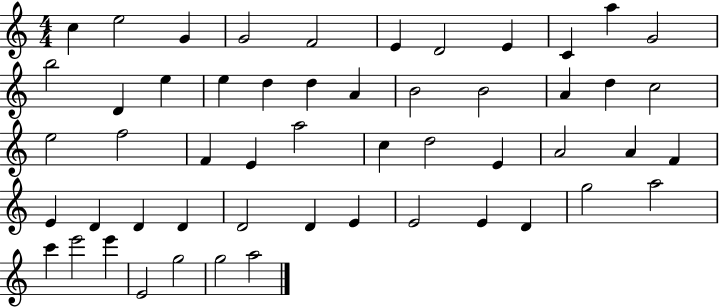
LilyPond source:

{
  \clef treble
  \numericTimeSignature
  \time 4/4
  \key c \major
  c''4 e''2 g'4 | g'2 f'2 | e'4 d'2 e'4 | c'4 a''4 g'2 | \break b''2 d'4 e''4 | e''4 d''4 d''4 a'4 | b'2 b'2 | a'4 d''4 c''2 | \break e''2 f''2 | f'4 e'4 a''2 | c''4 d''2 e'4 | a'2 a'4 f'4 | \break e'4 d'4 d'4 d'4 | d'2 d'4 e'4 | e'2 e'4 d'4 | g''2 a''2 | \break c'''4 e'''2 e'''4 | e'2 g''2 | g''2 a''2 | \bar "|."
}